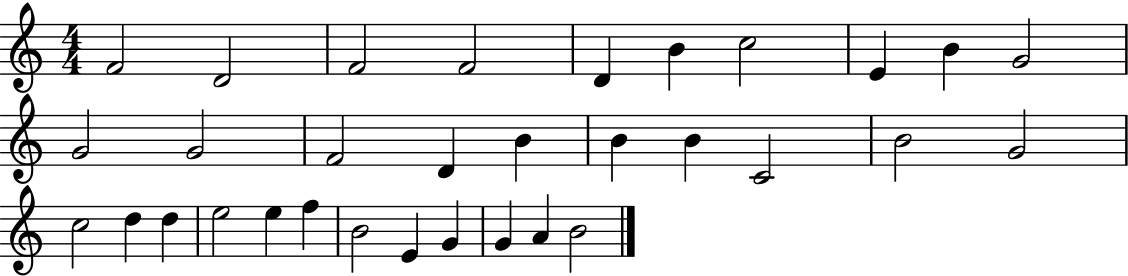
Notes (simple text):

F4/h D4/h F4/h F4/h D4/q B4/q C5/h E4/q B4/q G4/h G4/h G4/h F4/h D4/q B4/q B4/q B4/q C4/h B4/h G4/h C5/h D5/q D5/q E5/h E5/q F5/q B4/h E4/q G4/q G4/q A4/q B4/h